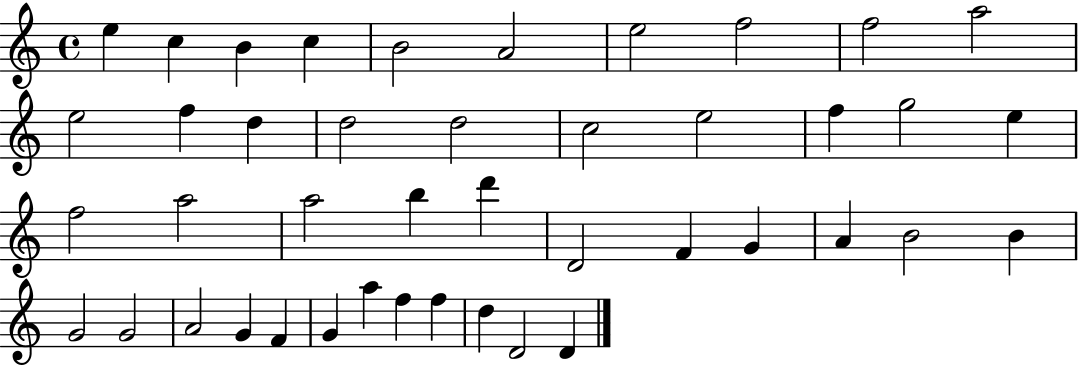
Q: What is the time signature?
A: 4/4